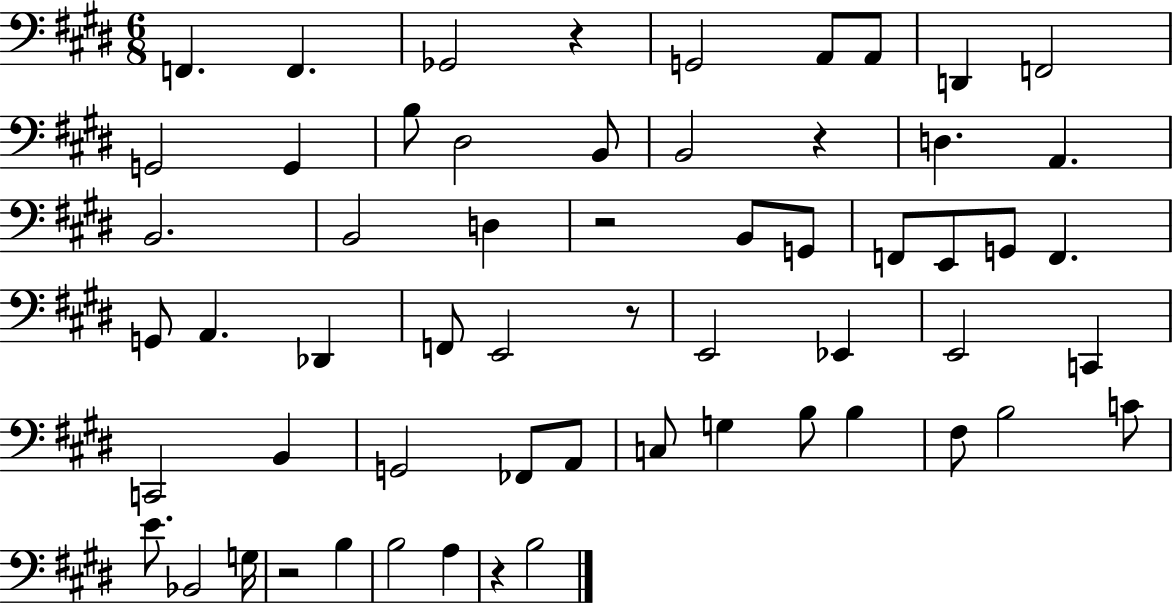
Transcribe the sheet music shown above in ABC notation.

X:1
T:
M:6/8
L:1/8
K:E clef=bass
=F,,3 =F,,3 | _G,,4 z2 | =G,,4 A,, A,, | =D,,2 =F,,4 |
=G,,4 =G,,2 | B, D,4 B,, | B,,4 z2 | =D,3 A,,3 |
B,,6 | B,,4 =D,2 | z4 B,, =G,, | =F,, E,, =G,, =F,,3 |
=G,, A,,3 _D,,2 | =F,, E,,4 z | E,,4 _E,,2 | E,,4 =C,,2 |
=C,,4 B,,2 | =G,,4 _F,, A,, | =C, =G,2 B, B,2 | F, B,4 =C |
E3/2 _B,,4 =G,/2 | z4 B,2 | B,4 A,2 | z2 B,4 |]